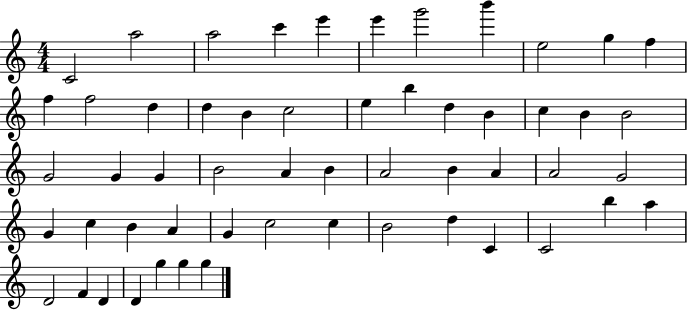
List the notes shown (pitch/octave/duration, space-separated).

C4/h A5/h A5/h C6/q E6/q E6/q G6/h B6/q E5/h G5/q F5/q F5/q F5/h D5/q D5/q B4/q C5/h E5/q B5/q D5/q B4/q C5/q B4/q B4/h G4/h G4/q G4/q B4/h A4/q B4/q A4/h B4/q A4/q A4/h G4/h G4/q C5/q B4/q A4/q G4/q C5/h C5/q B4/h D5/q C4/q C4/h B5/q A5/q D4/h F4/q D4/q D4/q G5/q G5/q G5/q